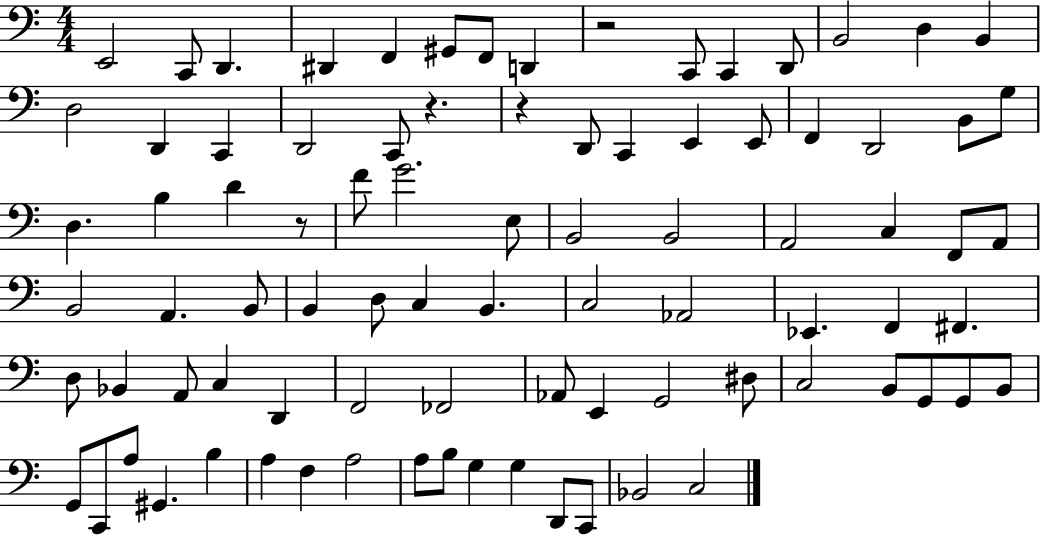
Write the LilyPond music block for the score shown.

{
  \clef bass
  \numericTimeSignature
  \time 4/4
  \key c \major
  e,2 c,8 d,4. | dis,4 f,4 gis,8 f,8 d,4 | r2 c,8 c,4 d,8 | b,2 d4 b,4 | \break d2 d,4 c,4 | d,2 c,8 r4. | r4 d,8 c,4 e,4 e,8 | f,4 d,2 b,8 g8 | \break d4. b4 d'4 r8 | f'8 g'2. e8 | b,2 b,2 | a,2 c4 f,8 a,8 | \break b,2 a,4. b,8 | b,4 d8 c4 b,4. | c2 aes,2 | ees,4. f,4 fis,4. | \break d8 bes,4 a,8 c4 d,4 | f,2 fes,2 | aes,8 e,4 g,2 dis8 | c2 b,8 g,8 g,8 b,8 | \break g,8 c,8 a8 gis,4. b4 | a4 f4 a2 | a8 b8 g4 g4 d,8 c,8 | bes,2 c2 | \break \bar "|."
}